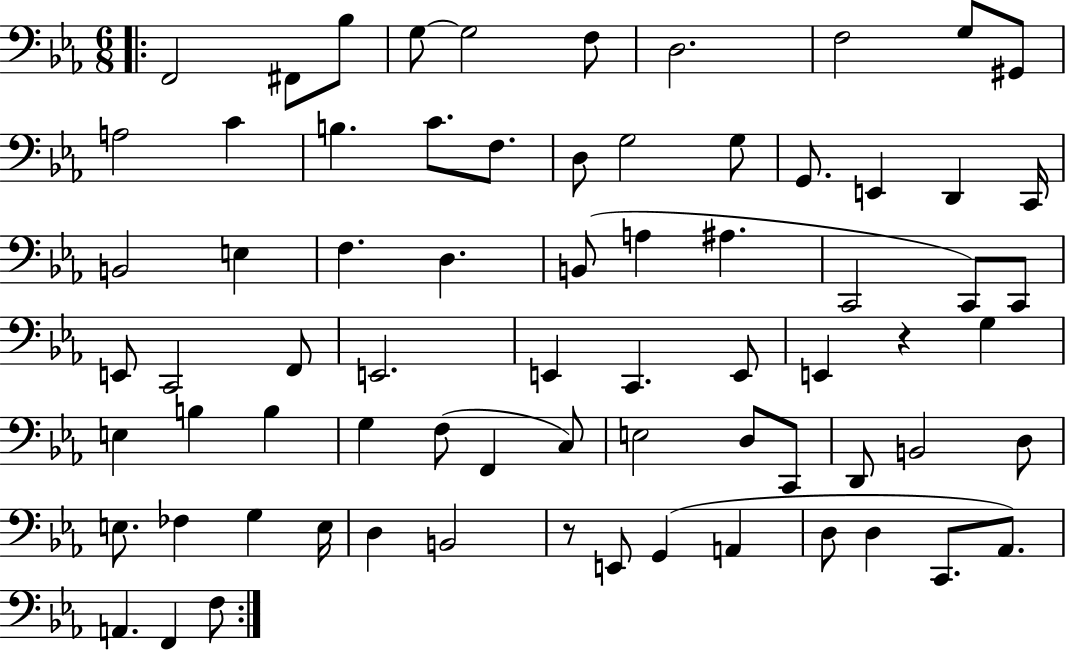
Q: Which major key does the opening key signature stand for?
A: Eb major